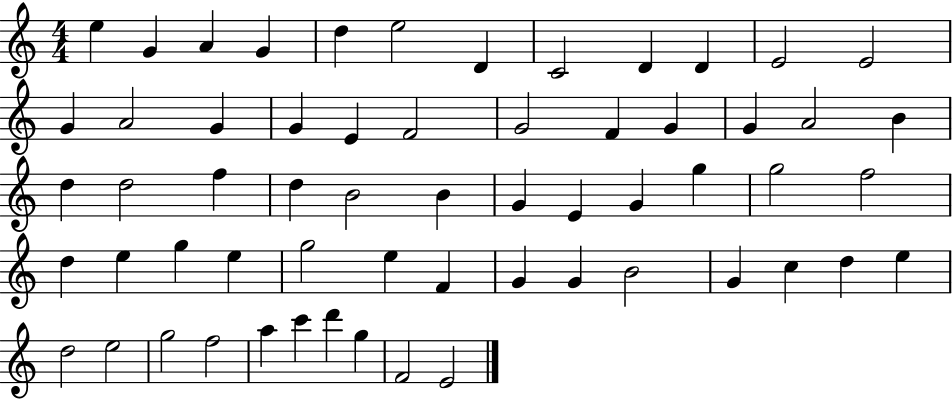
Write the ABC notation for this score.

X:1
T:
M:4/4
L:1/8
K:C
e2 G2 A2 G2 | d2 e4 D2 | C4 D2 D2 | E4 E4 |
G2 A4 G2 | G2 E2 F4 | G4 F2 G2 | G2 A4 B2 |
d2 d4 f2 | d2 B4 B2 | G2 E2 G2 g2 | g4 f4 |
d2 e2 g2 e2 | g4 e2 F2 | G2 G2 B4 | G2 c2 d2 e2 |
d4 e4 | g4 f4 | a2 c'2 d'2 g2 | F4 E4 |]